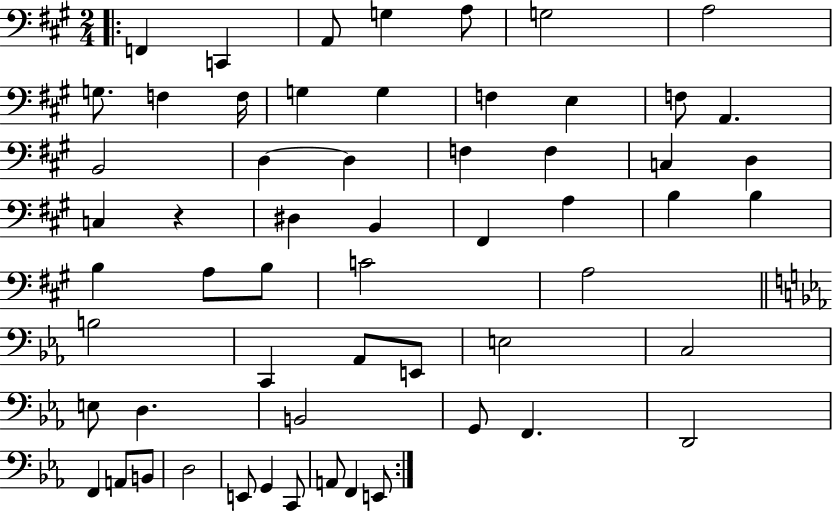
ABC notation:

X:1
T:
M:2/4
L:1/8
K:A clef=bass
|: =F,,2 =C,,2 | A,, =G,2 A, | =G,4 | A,4 |
=G,3/2 =F,2 =F,/2 | =G,2 =G,2 | =F,2 E,2 | =F, A,,3 |
B,,4 | D,2- D,2 | =F,2 =F,2 | =C,2 D,2 |
=C,2 z2 | ^D,2 B,,2 | F,,2 A,2 | B,2 B,2 |
B,2 A, B, | =C4 | A,4 ||
K:Eb clef=bass
=B,4 | C,,2 A,, =E,, | =E,4 | C,4 |
=E, D,3 | =B,,4 | G,, F,,3 | D,,4 |
F,,2 =A,, =B,, | D,4 | =E,, G,,2 C,, | =A,, F,,2 =E,, :|